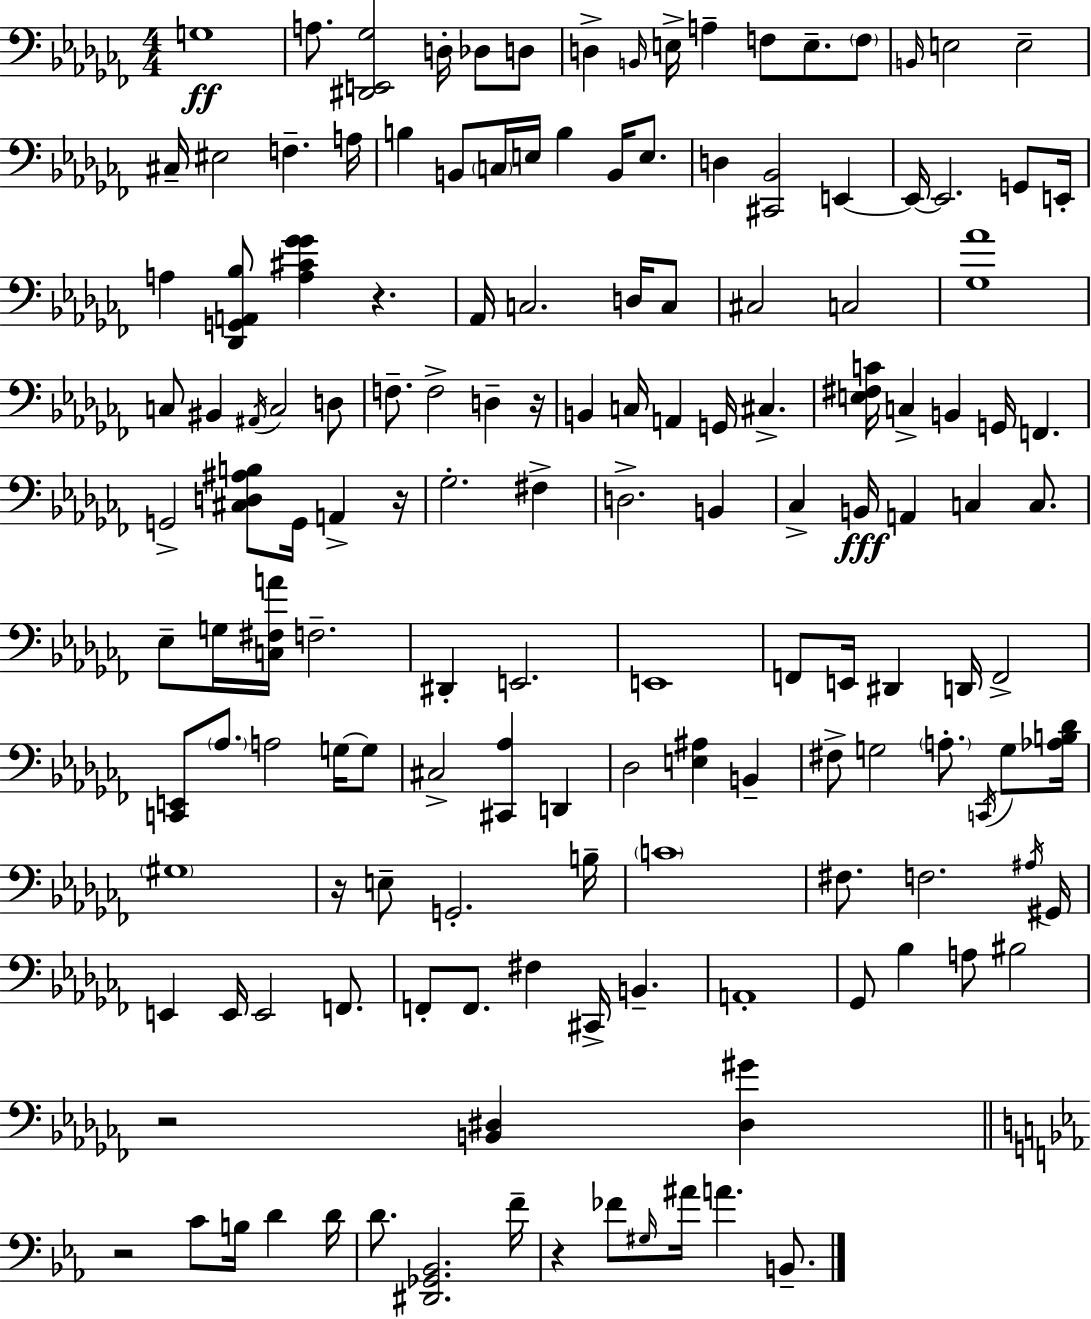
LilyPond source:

{
  \clef bass
  \numericTimeSignature
  \time 4/4
  \key aes \minor
  g1\ff | a8. <dis, e, ges>2 d16-. des8 d8 | d4-> \grace { b,16 } e16-> a4-- f8 e8.-- \parenthesize f8 | \grace { b,16 } e2 e2-- | \break cis16-- eis2 f4.-- a16 | b4 b,8 \parenthesize c16 e16 b4 b,16 e8. | d4 <cis, bes,>2 e,4~ | e,16~ e,2. g,8 e,16-. | \break a4 <des, g, a, bes>8 <a cis' ges' ges'>4 r4. | aes,16 c2. d16 c8 | cis2 c2 | <ges aes'>1 | \break c8 bis,4 \acciaccatura { ais,16 } c2 d8 | f8.-- f2-> d4-- r16 | b,4 c16 a,4 g,16 cis4.-> | <e fis c'>16 c4-> b,4 g,16 f,4. | \break g,2-> <cis d ais b>8 g,16 a,4-> r16 | ges2.-. fis4-> | d2.-> b,4 | ces4-> b,16\fff a,4 c4 c8. | \break ees8-- g16 <c fis a'>16 f2.-- | dis,4-. e,2. | e,1 | f,8 e,16 dis,4 d,16 f,2-> | \break <c, e,>8 \parenthesize aes8. a2 g16~ g8 | cis2-> <cis, aes>4 d,4 | des2 <e ais>4 b,4-- | fis8-> g2 \parenthesize a8.-. \acciaccatura { c,16 } g8 <aes b des'>16 | \break \parenthesize gis1 | r16 e8-- g,2.-. b16-- | \parenthesize c'1 | fis8. f2. \acciaccatura { ais16 } gis,16 | \break e,4 e,16 e,2 f,8. | f,8-. f,8. fis4 cis,16-> b,4.-- | a,1-. | ges,8 bes4 a8 bis2 | \break r2 <b, dis>4 <dis gis'>4 | \bar "||" \break \key ees \major r2 c'8 b16 d'4 d'16 | d'8. <dis, ges, bes,>2. f'16-- | r4 fes'8 \grace { gis16 } ais'16 a'4. b,8.-- | \bar "|."
}